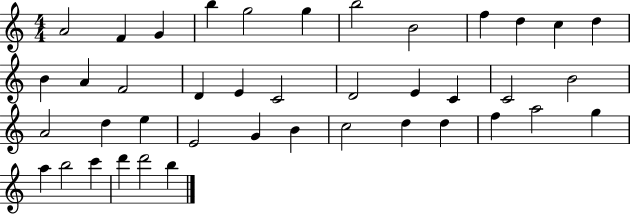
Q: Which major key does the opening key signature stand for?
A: C major